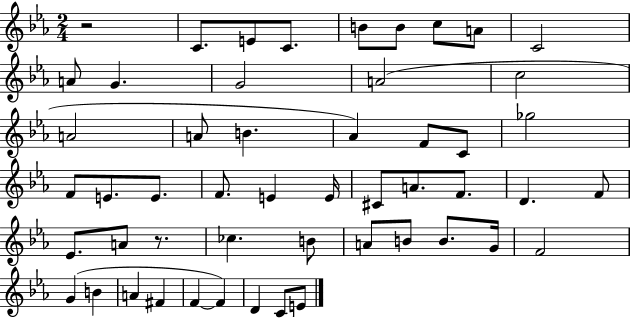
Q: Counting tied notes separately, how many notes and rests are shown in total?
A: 51